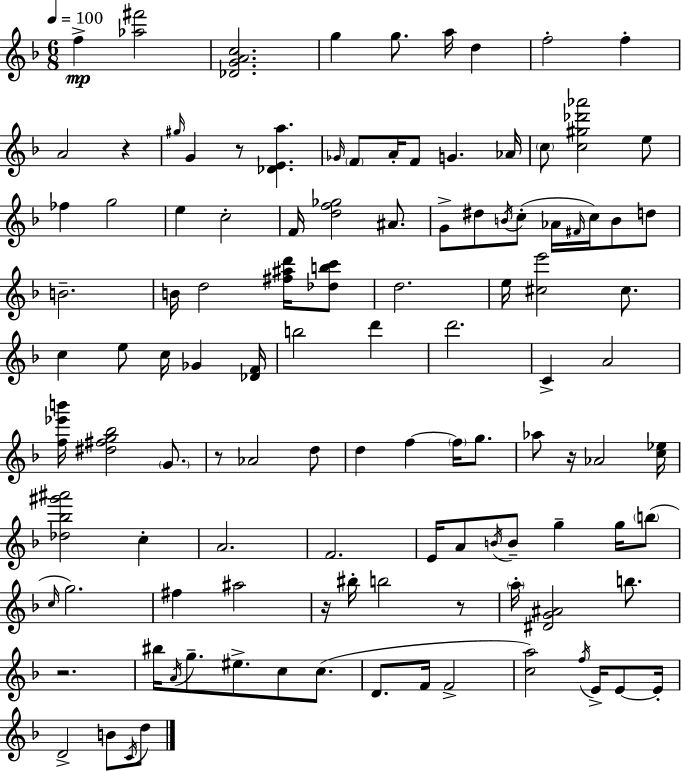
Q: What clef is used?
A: treble